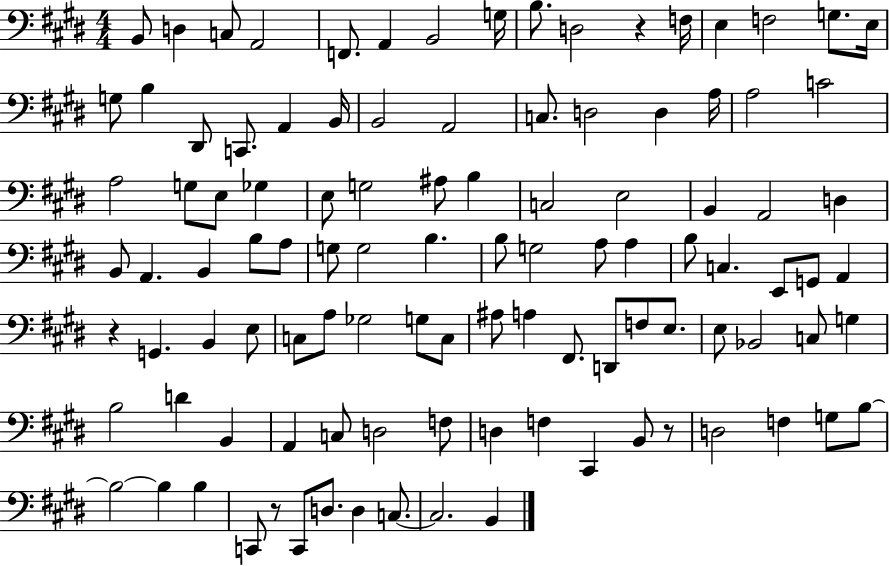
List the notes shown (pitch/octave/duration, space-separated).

B2/e D3/q C3/e A2/h F2/e. A2/q B2/h G3/s B3/e. D3/h R/q F3/s E3/q F3/h G3/e. E3/s G3/e B3/q D#2/e C2/e. A2/q B2/s B2/h A2/h C3/e. D3/h D3/q A3/s A3/h C4/h A3/h G3/e E3/e Gb3/q E3/e G3/h A#3/e B3/q C3/h E3/h B2/q A2/h D3/q B2/e A2/q. B2/q B3/e A3/e G3/e G3/h B3/q. B3/e G3/h A3/e A3/q B3/e C3/q. E2/e G2/e A2/q R/q G2/q. B2/q E3/e C3/e A3/e Gb3/h G3/e C3/e A#3/e A3/q F#2/e. D2/e F3/e E3/e. E3/e Bb2/h C3/e G3/q B3/h D4/q B2/q A2/q C3/e D3/h F3/e D3/q F3/q C#2/q B2/e R/e D3/h F3/q G3/e B3/e B3/h B3/q B3/q C2/e R/e C2/e D3/e. D3/q C3/e. C3/h. B2/q